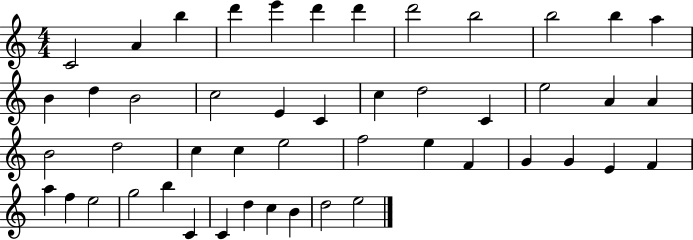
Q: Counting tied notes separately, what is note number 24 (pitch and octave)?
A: A4